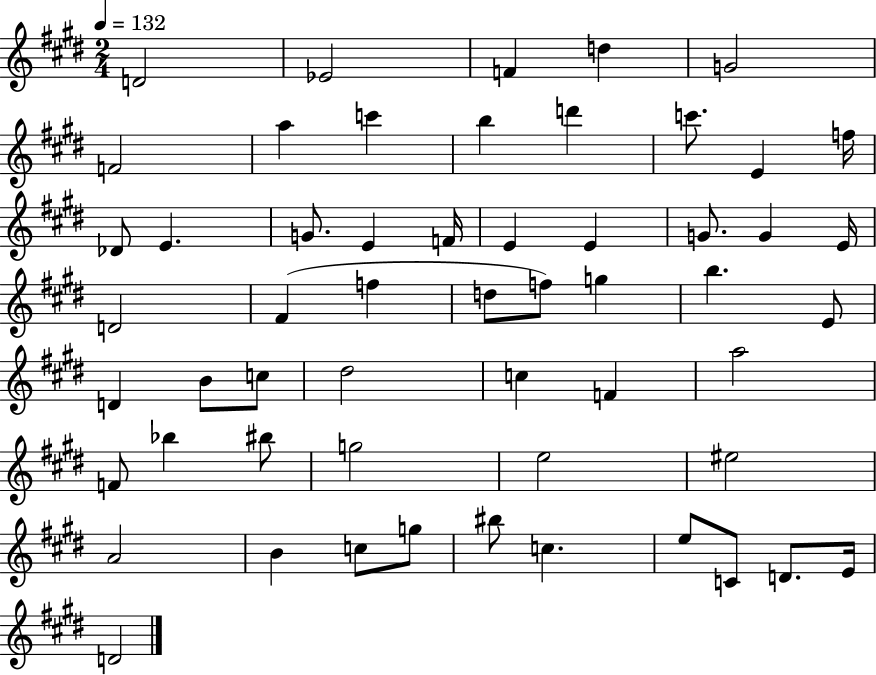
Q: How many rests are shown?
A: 0